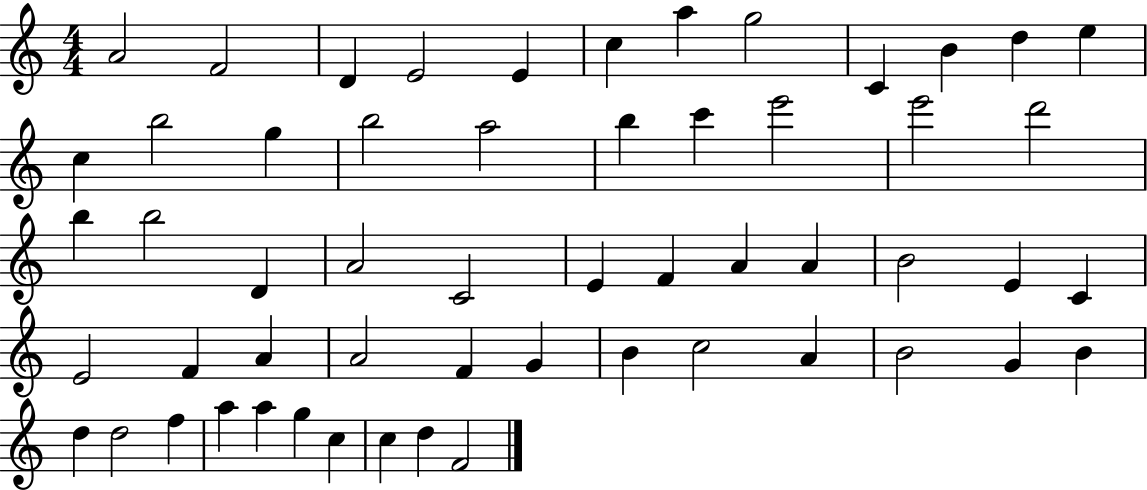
{
  \clef treble
  \numericTimeSignature
  \time 4/4
  \key c \major
  a'2 f'2 | d'4 e'2 e'4 | c''4 a''4 g''2 | c'4 b'4 d''4 e''4 | \break c''4 b''2 g''4 | b''2 a''2 | b''4 c'''4 e'''2 | e'''2 d'''2 | \break b''4 b''2 d'4 | a'2 c'2 | e'4 f'4 a'4 a'4 | b'2 e'4 c'4 | \break e'2 f'4 a'4 | a'2 f'4 g'4 | b'4 c''2 a'4 | b'2 g'4 b'4 | \break d''4 d''2 f''4 | a''4 a''4 g''4 c''4 | c''4 d''4 f'2 | \bar "|."
}